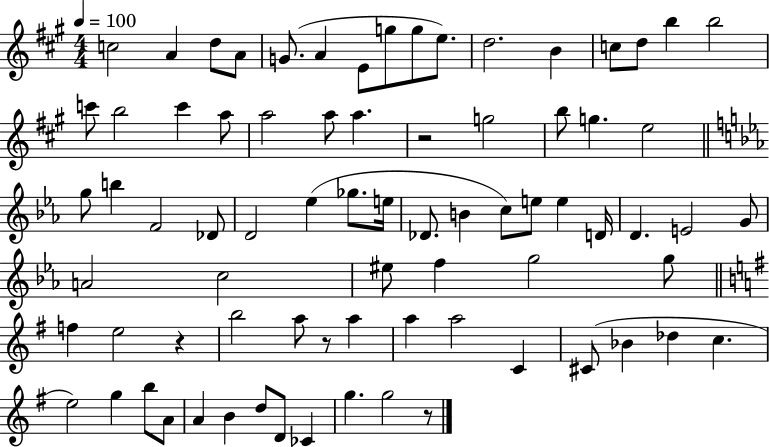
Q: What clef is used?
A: treble